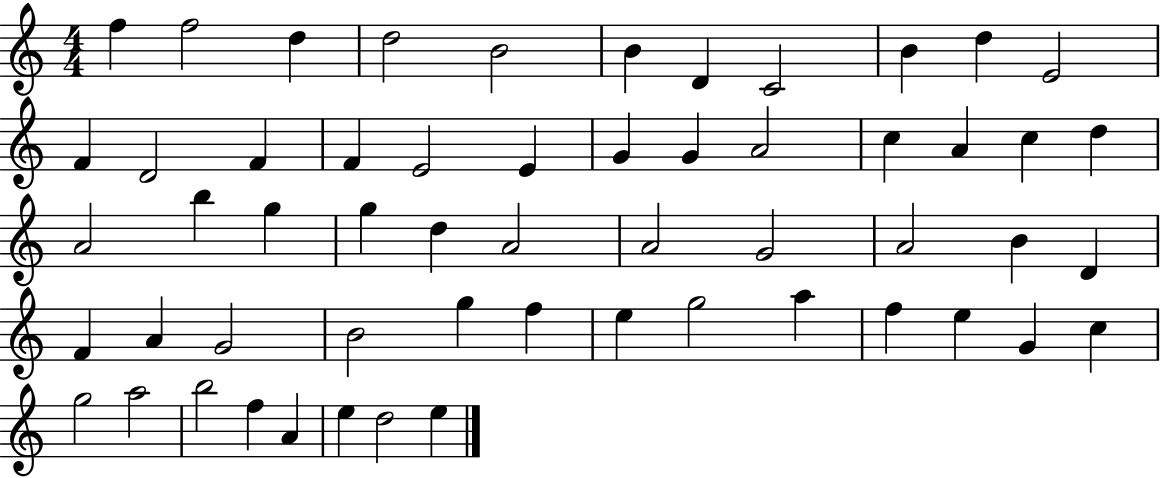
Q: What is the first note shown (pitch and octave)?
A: F5